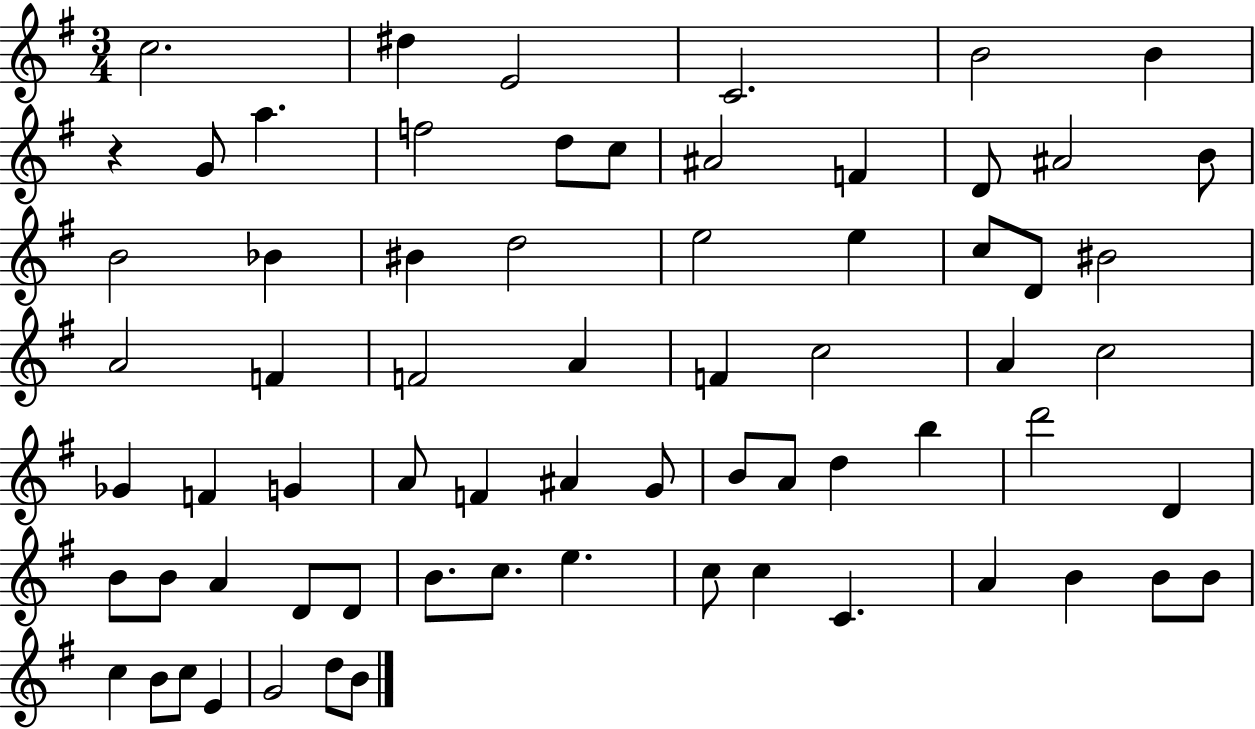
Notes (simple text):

C5/h. D#5/q E4/h C4/h. B4/h B4/q R/q G4/e A5/q. F5/h D5/e C5/e A#4/h F4/q D4/e A#4/h B4/e B4/h Bb4/q B#4/q D5/h E5/h E5/q C5/e D4/e B#4/h A4/h F4/q F4/h A4/q F4/q C5/h A4/q C5/h Gb4/q F4/q G4/q A4/e F4/q A#4/q G4/e B4/e A4/e D5/q B5/q D6/h D4/q B4/e B4/e A4/q D4/e D4/e B4/e. C5/e. E5/q. C5/e C5/q C4/q. A4/q B4/q B4/e B4/e C5/q B4/e C5/e E4/q G4/h D5/e B4/e